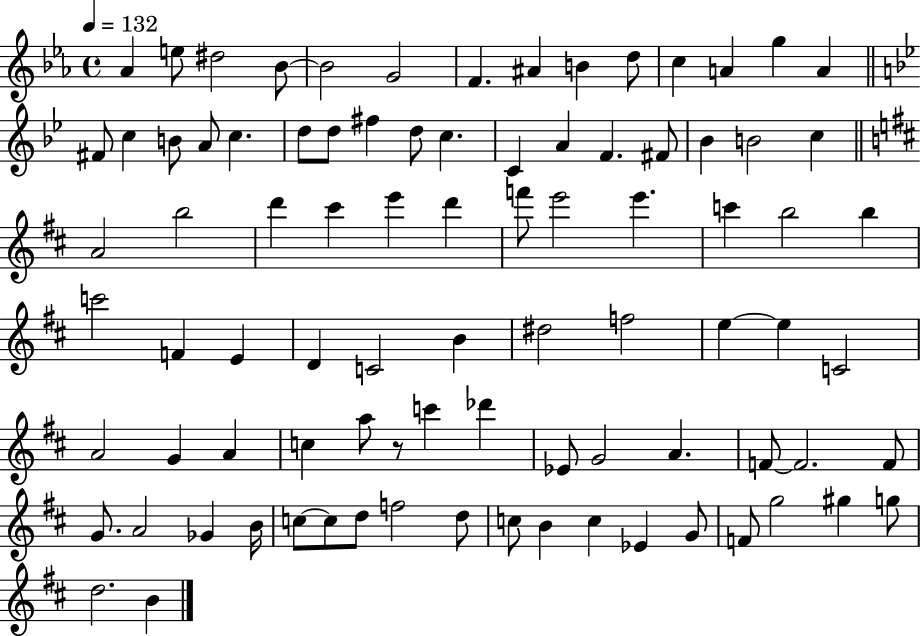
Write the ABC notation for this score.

X:1
T:
M:C
L:1/8
Q:1/4=132
K:Eb
A2 =e ^d4 B- | B4 G4 | F3 ^A2 =B2 d | c2 =A2 g2 =A2 ||
K:Bb
^F c2 =B A c3 | d d ^f2 d c3 | C2 A2 F3 ^F | B2 =B4 c2 ||
K:D
A4 b4 | d'2 c'2 e'2 d'2 | =f' e'4 e'3 | =c'2 b4 b2 |
=c'4 =F2 E2 | D2 =C4 B2 | ^d4 =f4 | e2- e2 =C4 |
A4 G2 A2 | =c2 a z =c'2 _d'2 | _E G4 A3 | =F- =F6 =F |
G3/2 A4 _G2 B/2 | =c- =c d =f4 d | =c B2 =c2 _E2 G | =F g4 ^g2 =g |
d6 B2 |]